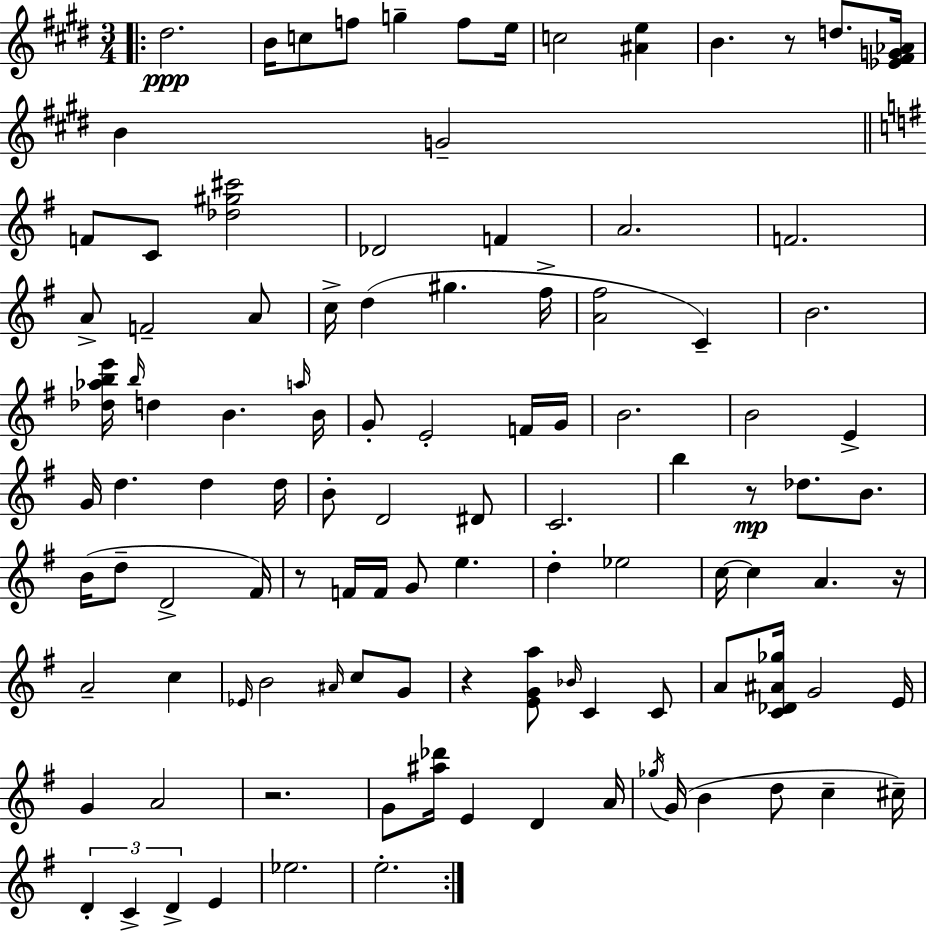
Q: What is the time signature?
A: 3/4